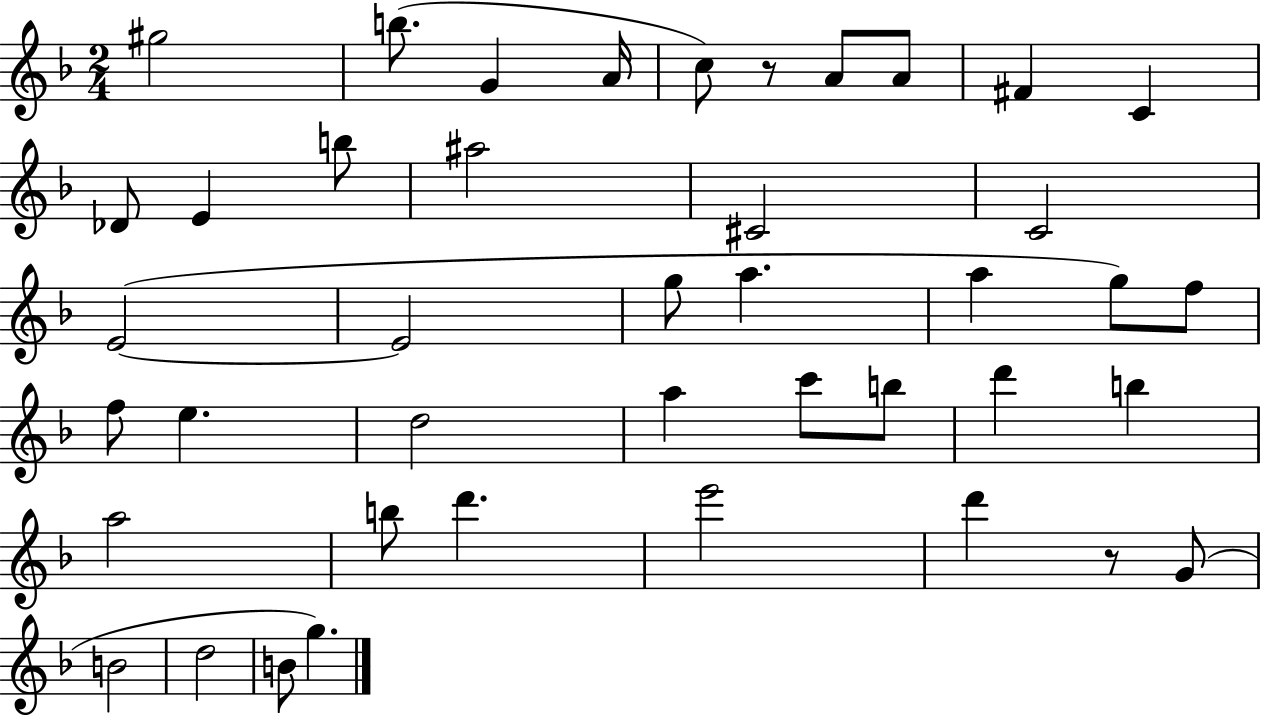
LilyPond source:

{
  \clef treble
  \numericTimeSignature
  \time 2/4
  \key f \major
  gis''2 | b''8.( g'4 a'16 | c''8) r8 a'8 a'8 | fis'4 c'4 | \break des'8 e'4 b''8 | ais''2 | cis'2 | c'2 | \break e'2~( | e'2 | g''8 a''4. | a''4 g''8) f''8 | \break f''8 e''4. | d''2 | a''4 c'''8 b''8 | d'''4 b''4 | \break a''2 | b''8 d'''4. | e'''2 | d'''4 r8 g'8( | \break b'2 | d''2 | b'8 g''4.) | \bar "|."
}